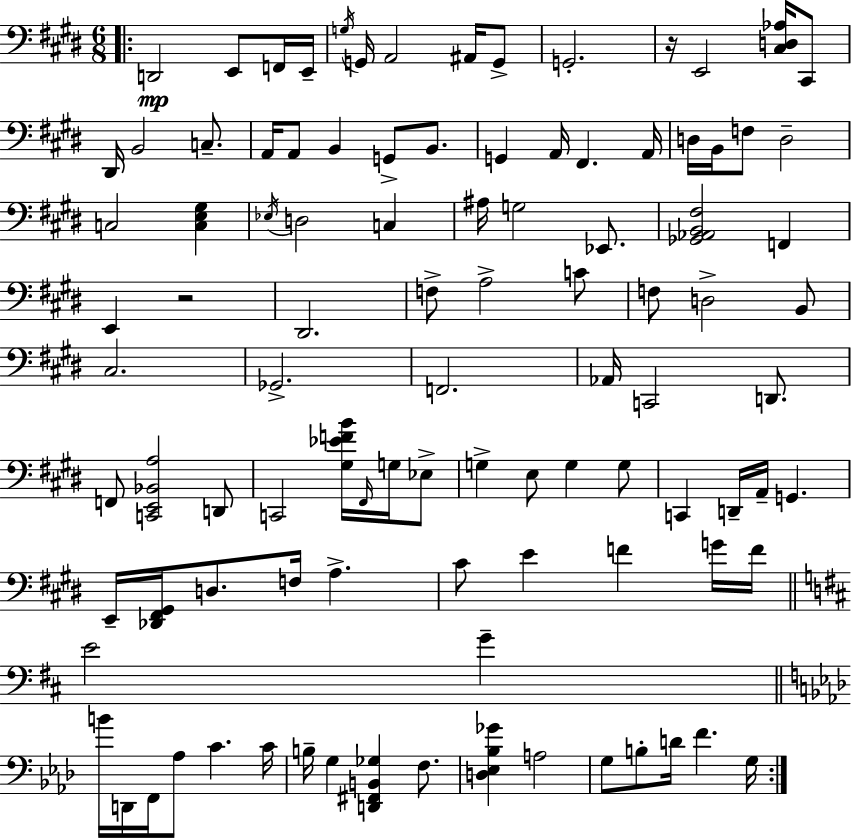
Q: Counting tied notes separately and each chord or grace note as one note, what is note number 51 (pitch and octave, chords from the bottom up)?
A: Ab2